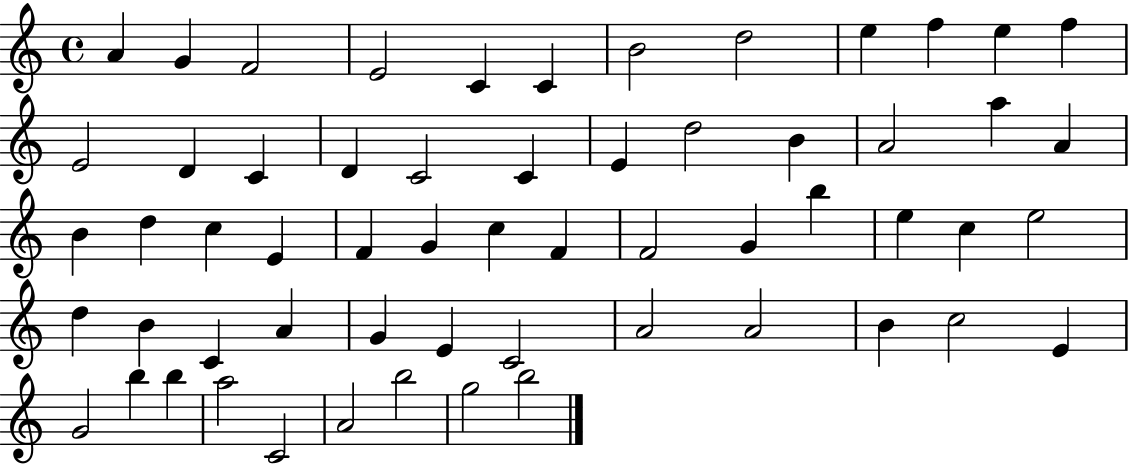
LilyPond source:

{
  \clef treble
  \time 4/4
  \defaultTimeSignature
  \key c \major
  a'4 g'4 f'2 | e'2 c'4 c'4 | b'2 d''2 | e''4 f''4 e''4 f''4 | \break e'2 d'4 c'4 | d'4 c'2 c'4 | e'4 d''2 b'4 | a'2 a''4 a'4 | \break b'4 d''4 c''4 e'4 | f'4 g'4 c''4 f'4 | f'2 g'4 b''4 | e''4 c''4 e''2 | \break d''4 b'4 c'4 a'4 | g'4 e'4 c'2 | a'2 a'2 | b'4 c''2 e'4 | \break g'2 b''4 b''4 | a''2 c'2 | a'2 b''2 | g''2 b''2 | \break \bar "|."
}